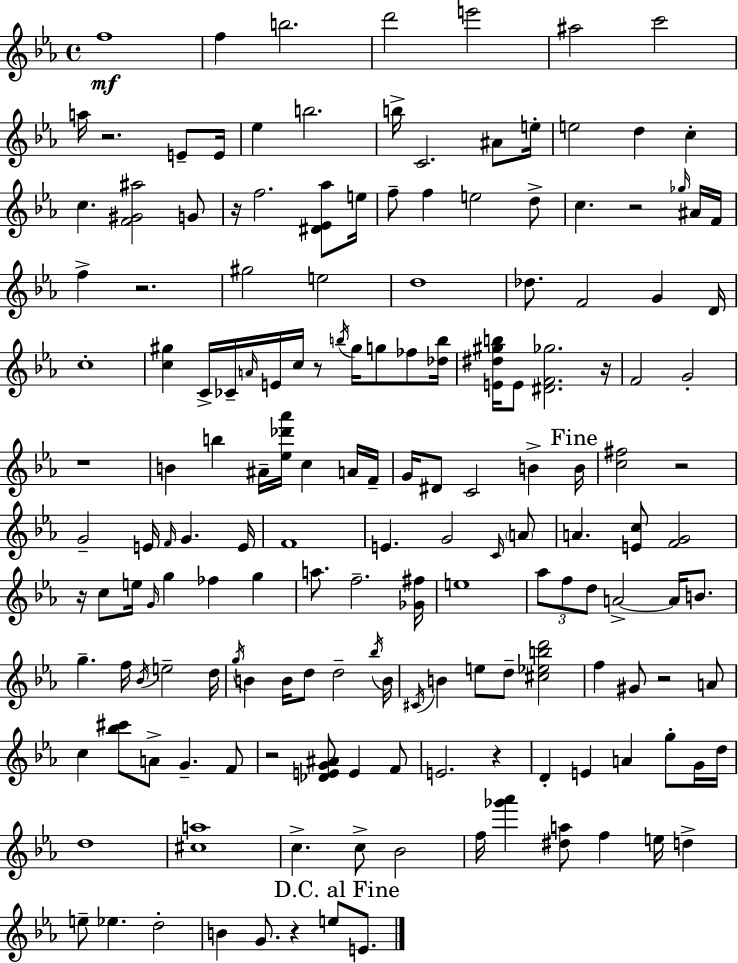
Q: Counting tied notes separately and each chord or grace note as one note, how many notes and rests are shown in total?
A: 166